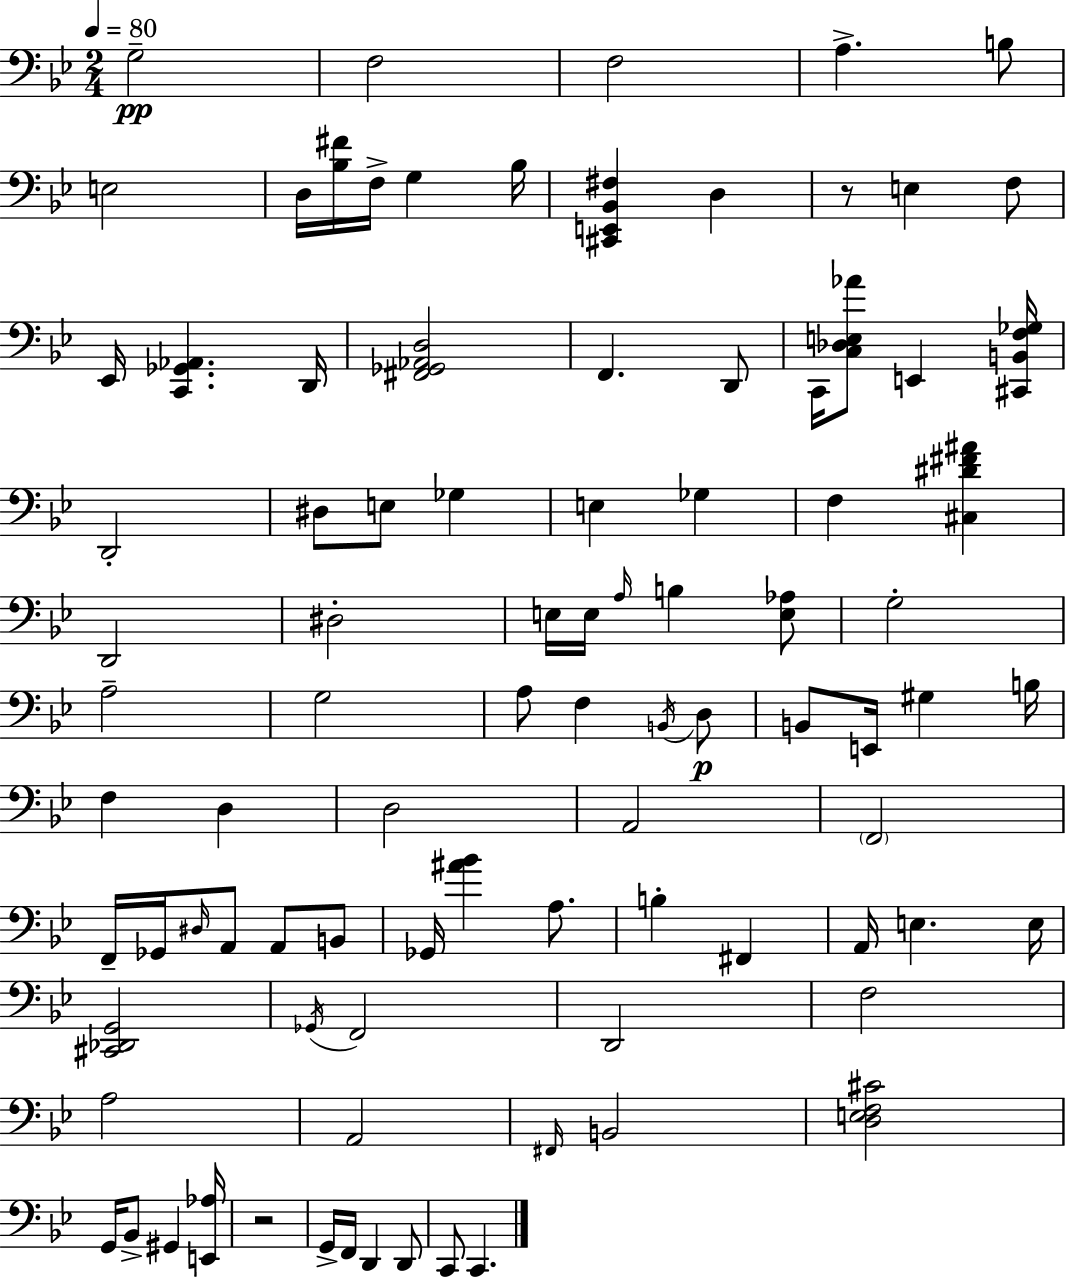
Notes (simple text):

G3/h F3/h F3/h A3/q. B3/e E3/h D3/s [Bb3,F#4]/s F3/s G3/q Bb3/s [C#2,E2,Bb2,F#3]/q D3/q R/e E3/q F3/e Eb2/s [C2,Gb2,Ab2]/q. D2/s [F#2,Gb2,Ab2,D3]/h F2/q. D2/e C2/s [C3,Db3,E3,Ab4]/e E2/q [C#2,B2,F3,Gb3]/s D2/h D#3/e E3/e Gb3/q E3/q Gb3/q F3/q [C#3,D#4,F#4,A#4]/q D2/h D#3/h E3/s E3/s {A3/s} B3/q [E3,Ab3]/e G3/h A3/h G3/h A3/e F3/q {B2/s} D3/e B2/e E2/s G#3/q B3/s F3/q D3/q D3/h A2/h F2/h F2/s Gb2/s {D#3/s} A2/e A2/e B2/e Gb2/s [A#4,Bb4]/q A3/e. B3/q F#2/q A2/s E3/q. E3/s [C#2,Db2,G2]/h {Gb2/s} F2/h D2/h F3/h A3/h A2/h {F#2/s} B2/h [D3,E3,F3,C#4]/h G2/s Bb2/e G#2/q [E2,Ab3]/s R/h G2/s F2/s D2/q D2/e C2/e C2/q.